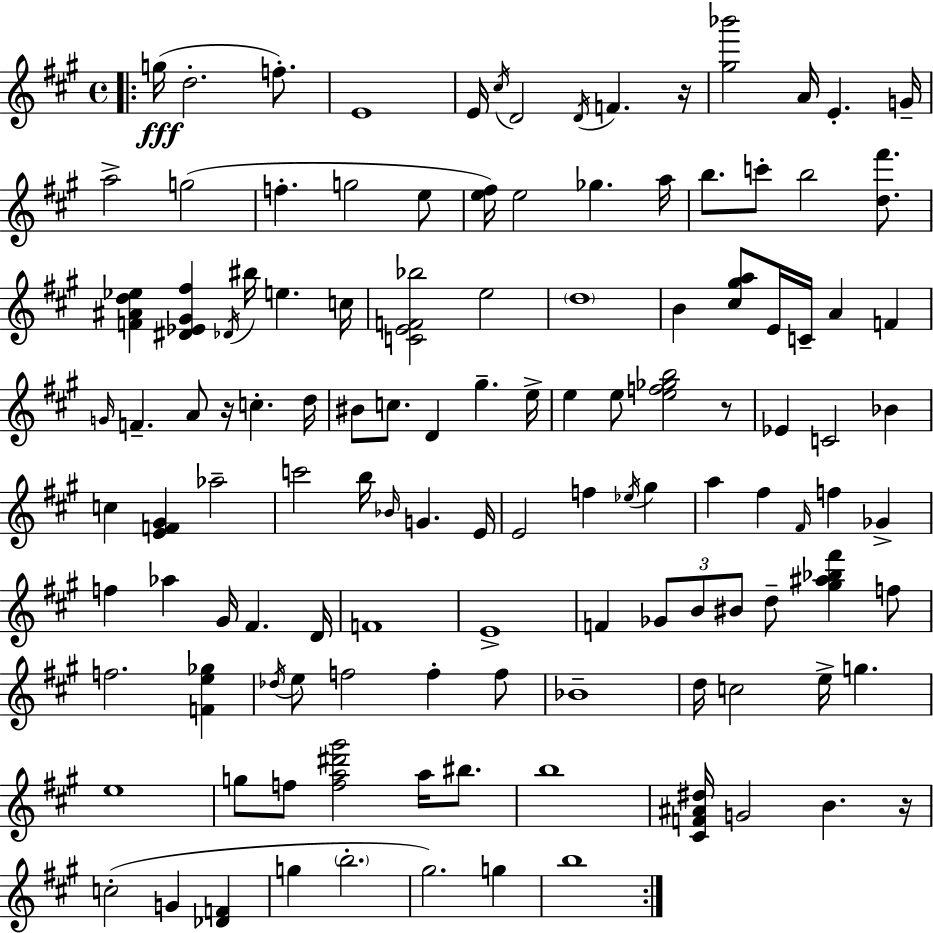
G5/s D5/h. F5/e. E4/w E4/s {C#5/s} D4/h {D4/s} F4/q. R/s [G#5,Bb6]/h A4/s E4/q. G4/s A5/h G5/h F5/q. G5/h E5/e [E5,F#5]/s E5/h Gb5/q. A5/s B5/e. C6/e B5/h [D5,F#6]/e. [F4,A#4,D5,Eb5]/q [D#4,Eb4,G#4,F#5]/q {Db4/s} B#5/s E5/q. C5/s [C4,E4,F4,Bb5]/h E5/h D5/w B4/q [C#5,G#5,A5]/e E4/s C4/s A4/q F4/q {G4/s} F4/q. A4/e R/s C5/q. D5/s B#4/e C5/e. D4/q G#5/q. E5/s E5/q E5/e [E5,F5,Gb5,B5]/h R/e Eb4/q C4/h Bb4/q C5/q [E4,F4,G#4]/q Ab5/h C6/h B5/s {Bb4/s} G4/q. E4/s E4/h F5/q {Eb5/s} G#5/q A5/q F#5/q {F#4/s} F5/q Gb4/q F5/q Ab5/q G#4/s F#4/q. D4/s F4/w E4/w F4/q 3(Gb4/e B4/e B#4/e) D5/e [G#5,A#5,Bb5,F#6]/q F5/e F5/h. [F4,E5,Gb5]/q {Db5/s} E5/e F5/h F5/q F5/e Bb4/w D5/s C5/h E5/s G5/q. E5/w G5/e F5/e [F5,A5,D#6,G#6]/h A5/s B#5/e. B5/w [C#4,F4,A#4,D#5]/s G4/h B4/q. R/s C5/h G4/q [Db4,F4]/q G5/q B5/h. G#5/h. G5/q B5/w